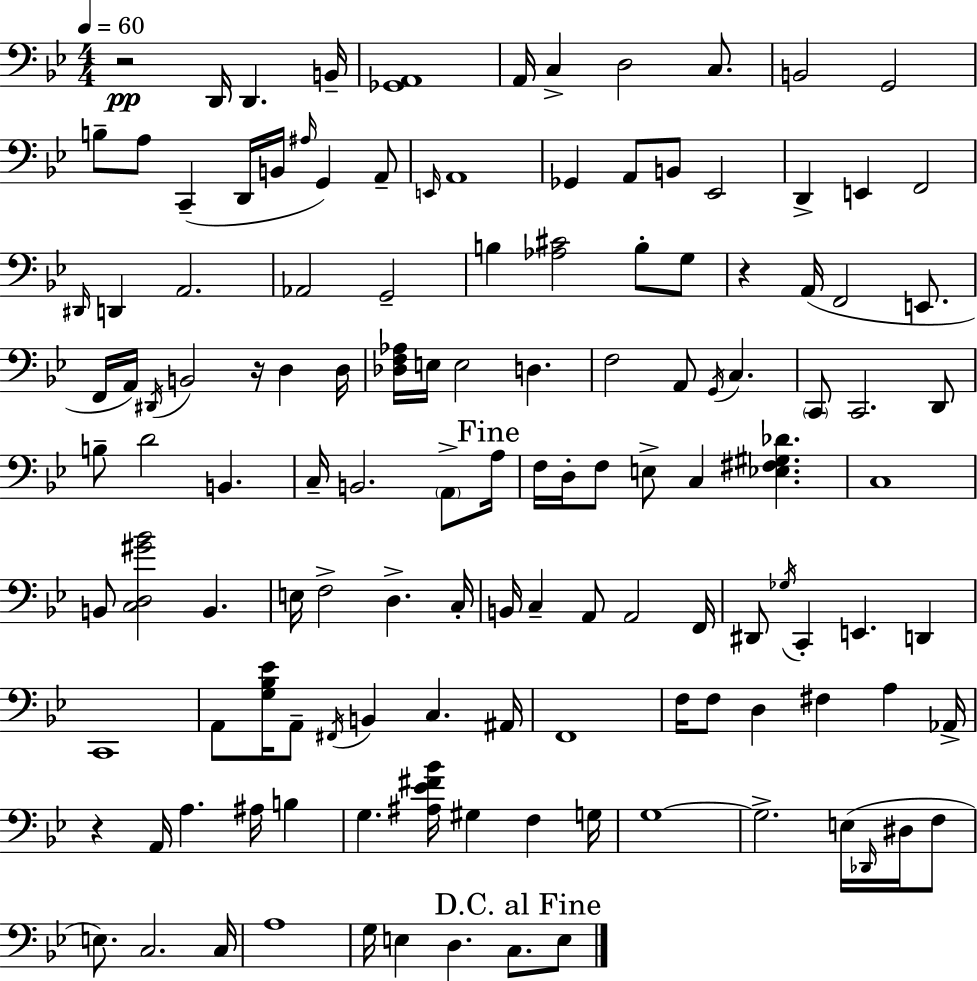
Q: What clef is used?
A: bass